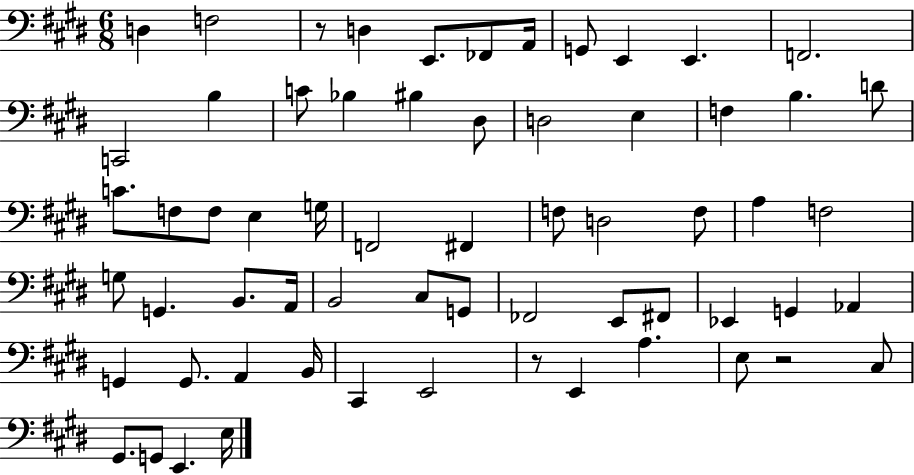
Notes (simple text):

D3/q F3/h R/e D3/q E2/e. Fb2/e A2/s G2/e E2/q E2/q. F2/h. C2/h B3/q C4/e Bb3/q B#3/q D#3/e D3/h E3/q F3/q B3/q. D4/e C4/e. F3/e F3/e E3/q G3/s F2/h F#2/q F3/e D3/h F3/e A3/q F3/h G3/e G2/q. B2/e. A2/s B2/h C#3/e G2/e Fb2/h E2/e F#2/e Eb2/q G2/q Ab2/q G2/q G2/e. A2/q B2/s C#2/q E2/h R/e E2/q A3/q. E3/e R/h C#3/e G#2/e. G2/e E2/q. E3/s